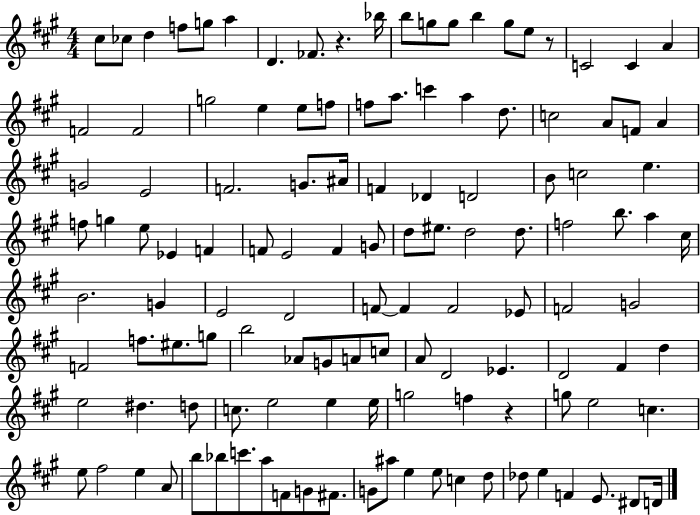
C#5/e Cb5/e D5/q F5/e G5/e A5/q D4/q. Fb4/e. R/q. Bb5/s B5/e G5/e G5/e B5/q G5/e E5/e R/e C4/h C4/q A4/q F4/h F4/h G5/h E5/q E5/e F5/e F5/e A5/e. C6/q A5/q D5/e. C5/h A4/e F4/e A4/q G4/h E4/h F4/h. G4/e. A#4/s F4/q Db4/q D4/h B4/e C5/h E5/q. F5/e G5/q E5/e Eb4/q F4/q F4/e E4/h F4/q G4/e D5/e E#5/e. D5/h D5/e. F5/h B5/e. A5/q C#5/s B4/h. G4/q E4/h D4/h F4/e F4/q F4/h Eb4/e F4/h G4/h F4/h F5/e. E#5/e. G5/e B5/h Ab4/e G4/e A4/e C5/e A4/e D4/h Eb4/q. D4/h F#4/q D5/q E5/h D#5/q. D5/e C5/e. E5/h E5/q E5/s G5/h F5/q R/q G5/e E5/h C5/q. E5/e F#5/h E5/q A4/e B5/e Bb5/e C6/e. A5/e F4/e G4/e F#4/e. G4/e A#5/e E5/q E5/e C5/q D5/e Db5/e E5/q F4/q E4/e. D#4/e D4/s